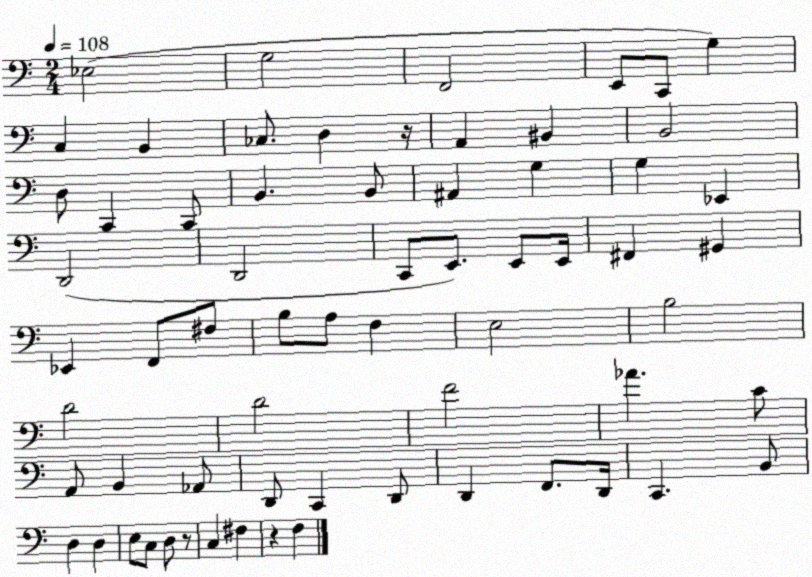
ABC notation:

X:1
T:
M:2/4
L:1/8
Q:1/4=108
K:C clef=bass
(_E,4 | G,4 | F,,4 | E,, C,, G,2) |
C,2 B,,2 | _C,3/2 D,2 z/2 | A,,2 ^B,,2 | B,,4 |
D, C,,2 C,, | B,,3 B,, | ^A,,2 G,2 | G,2 _E,,2 |
(D,,4 | D,,4 | C,, E,,3/2) E,, E,,/2 | ^F,,2 ^G,,2 |
_E,,2 F,, ^F, | B, A, F,2 | E,4 | B,4 |
D4 | D4 | F4 | _A3 C |
A,, B,,2 _A,, | D,, C,,2 D,, | D,,2 F,,3/2 D,,/2 | C,,3 B,, |
D,2 D,2 | E, C, D, z | C,2 ^F,2 | z2 F,2 |]